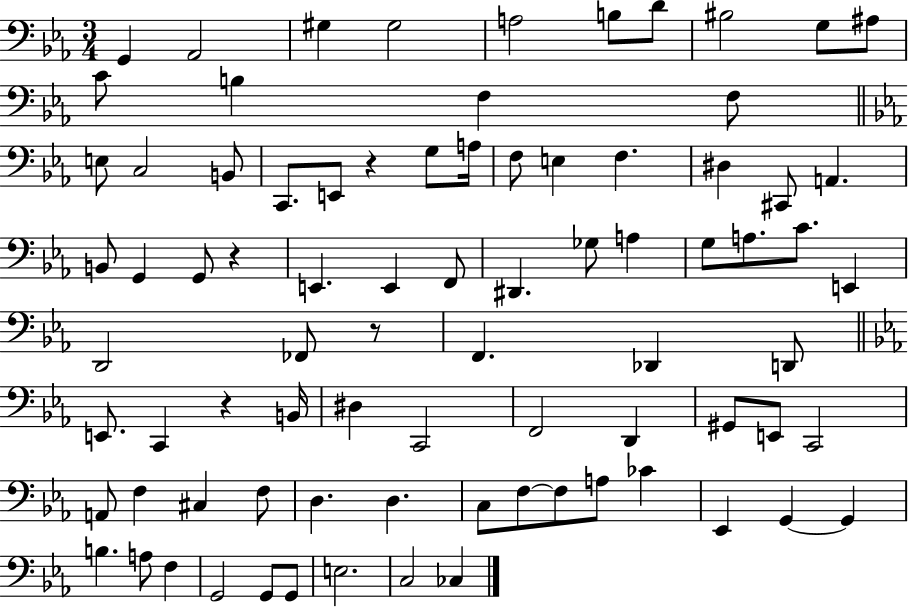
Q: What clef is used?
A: bass